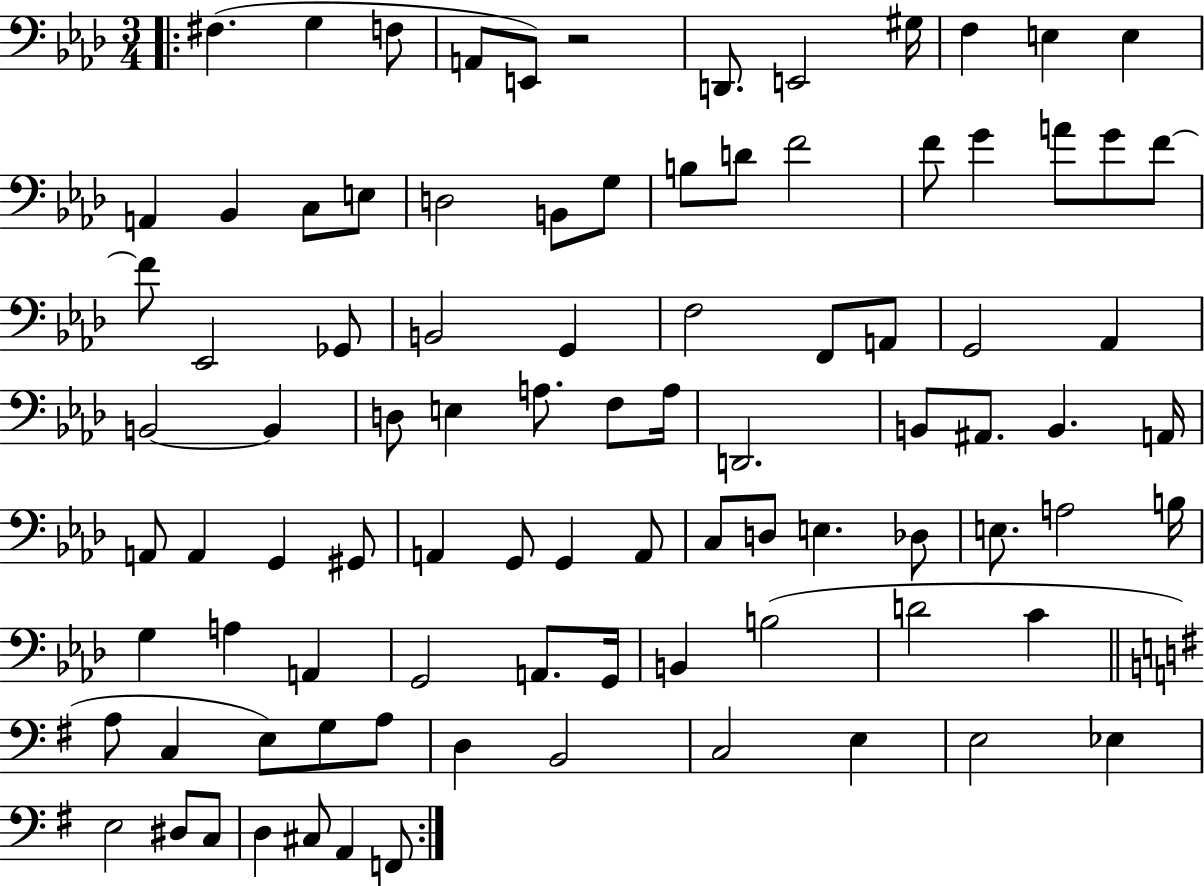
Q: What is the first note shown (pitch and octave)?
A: F#3